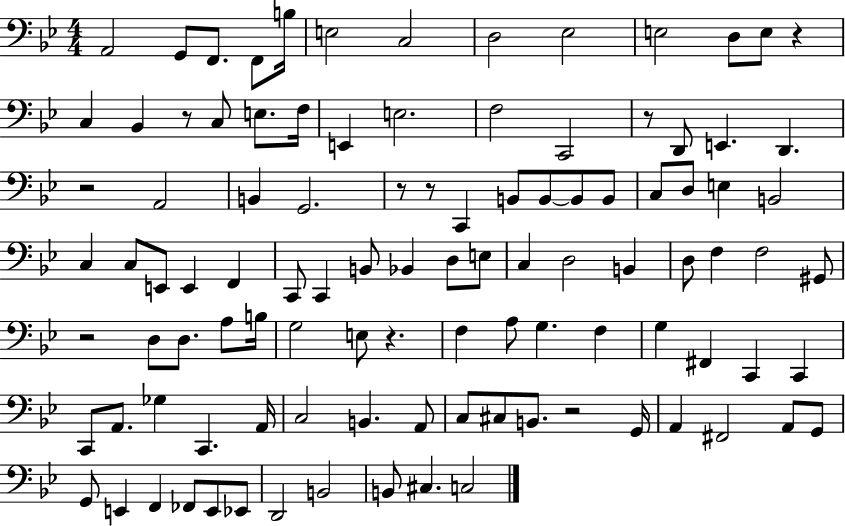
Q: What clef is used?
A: bass